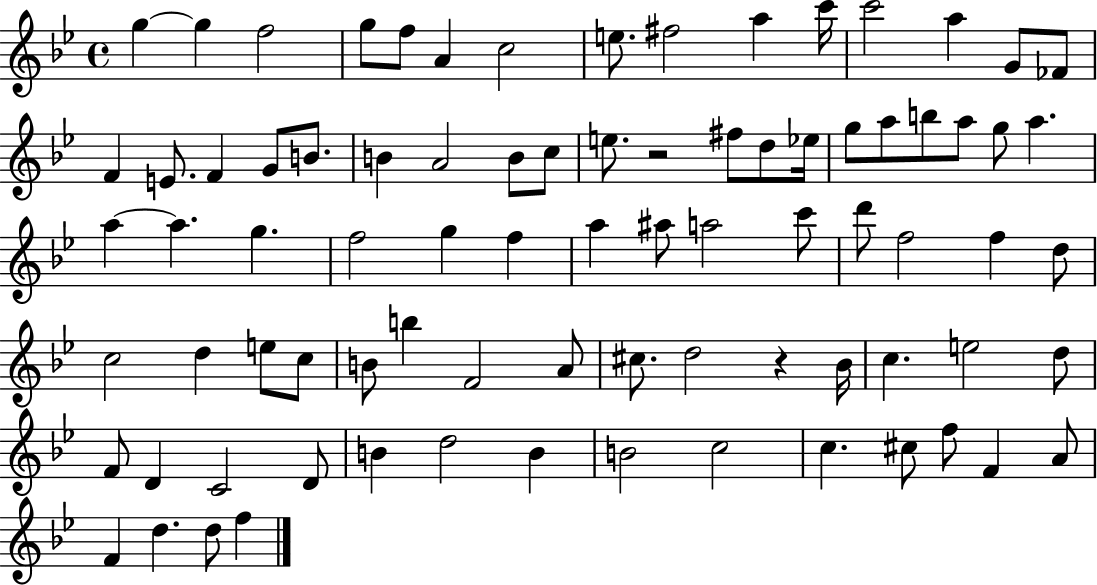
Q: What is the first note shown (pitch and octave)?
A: G5